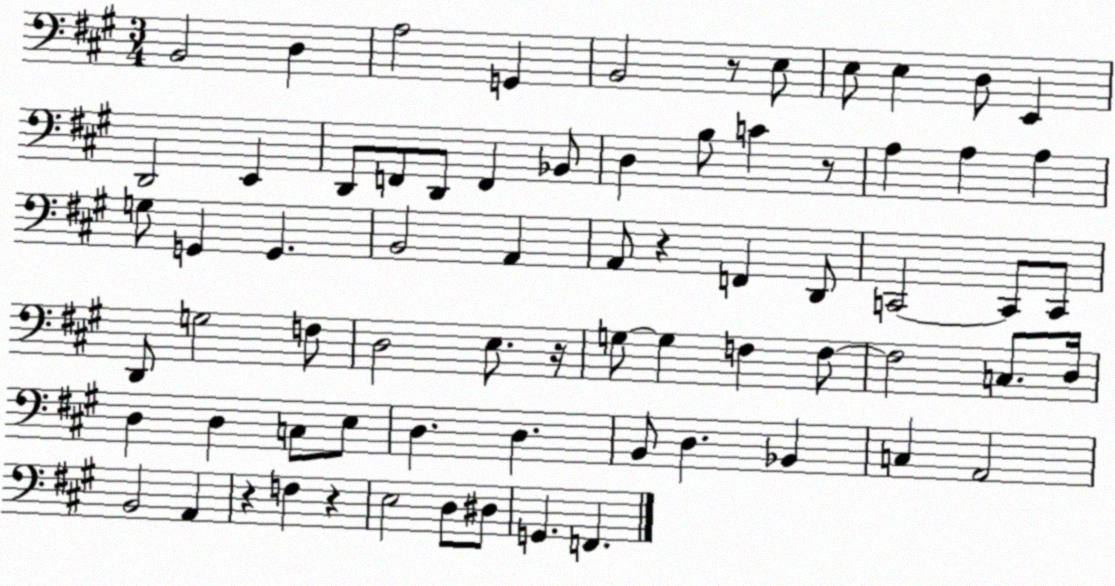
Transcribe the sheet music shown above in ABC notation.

X:1
T:
M:3/4
L:1/8
K:A clef=bass
B,,4 D,2 | A,4 =G,,2 | B,,4 z E, | E, E,2 D, E,,2 |
D,,4 E,,2 | D,, =F,, D,, =F,,2 _B,, | D,2 B, =C2 z | A,2 A,2 A,2 |
=G, =G,,2 =G,,3 | B,,4 A,,2 | A,, z2 =F,,2 D,, | =C,,4- =C,, =C,, |
D,, =G,4 =F, | D,4 E,3/2 z/2 | =G,- =G,2 =F,2 =F,- | =F,4 =C,3/2 D,/2 |
D,2 D,2 =C, E, | D,3 D,3 | B,, D,3 _B,,2 | =C,2 A,,4 |
B,,4 A,,2 | z2 =F,2 z2 | E,4 D, ^D, | =G,,3 =F,,3 |]